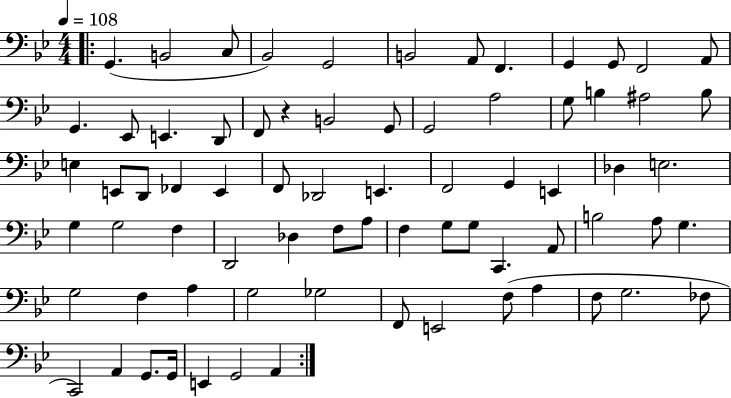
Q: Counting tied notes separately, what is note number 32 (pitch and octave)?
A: Db2